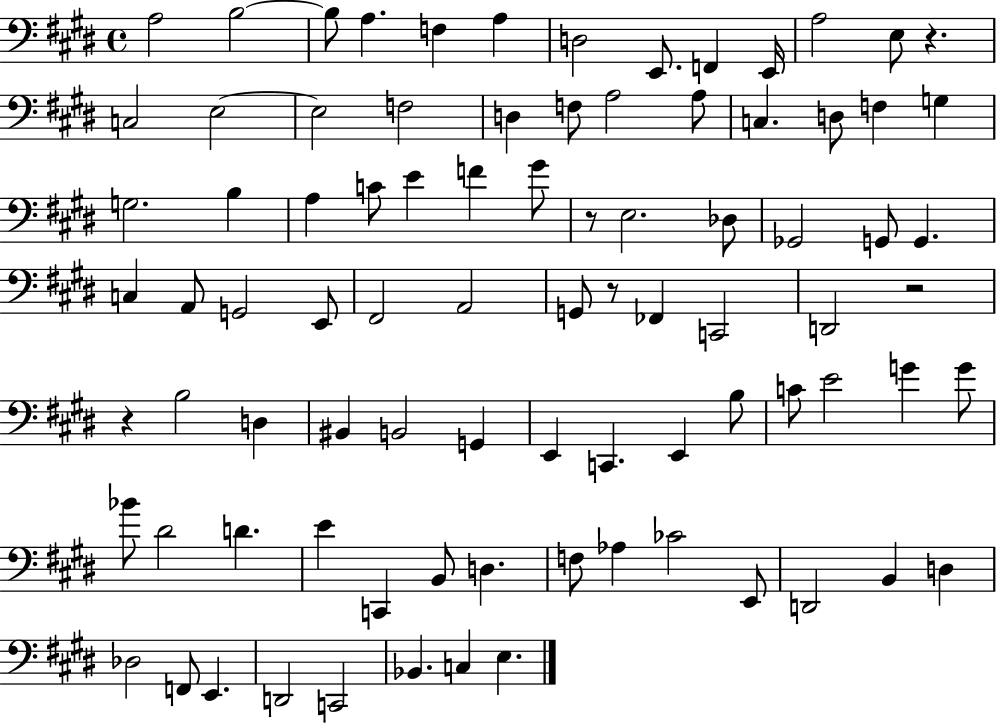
A3/h B3/h B3/e A3/q. F3/q A3/q D3/h E2/e. F2/q E2/s A3/h E3/e R/q. C3/h E3/h E3/h F3/h D3/q F3/e A3/h A3/e C3/q. D3/e F3/q G3/q G3/h. B3/q A3/q C4/e E4/q F4/q G#4/e R/e E3/h. Db3/e Gb2/h G2/e G2/q. C3/q A2/e G2/h E2/e F#2/h A2/h G2/e R/e Fb2/q C2/h D2/h R/h R/q B3/h D3/q B#2/q B2/h G2/q E2/q C2/q. E2/q B3/e C4/e E4/h G4/q G4/e Bb4/e D#4/h D4/q. E4/q C2/q B2/e D3/q. F3/e Ab3/q Cb4/h E2/e D2/h B2/q D3/q Db3/h F2/e E2/q. D2/h C2/h Bb2/q. C3/q E3/q.